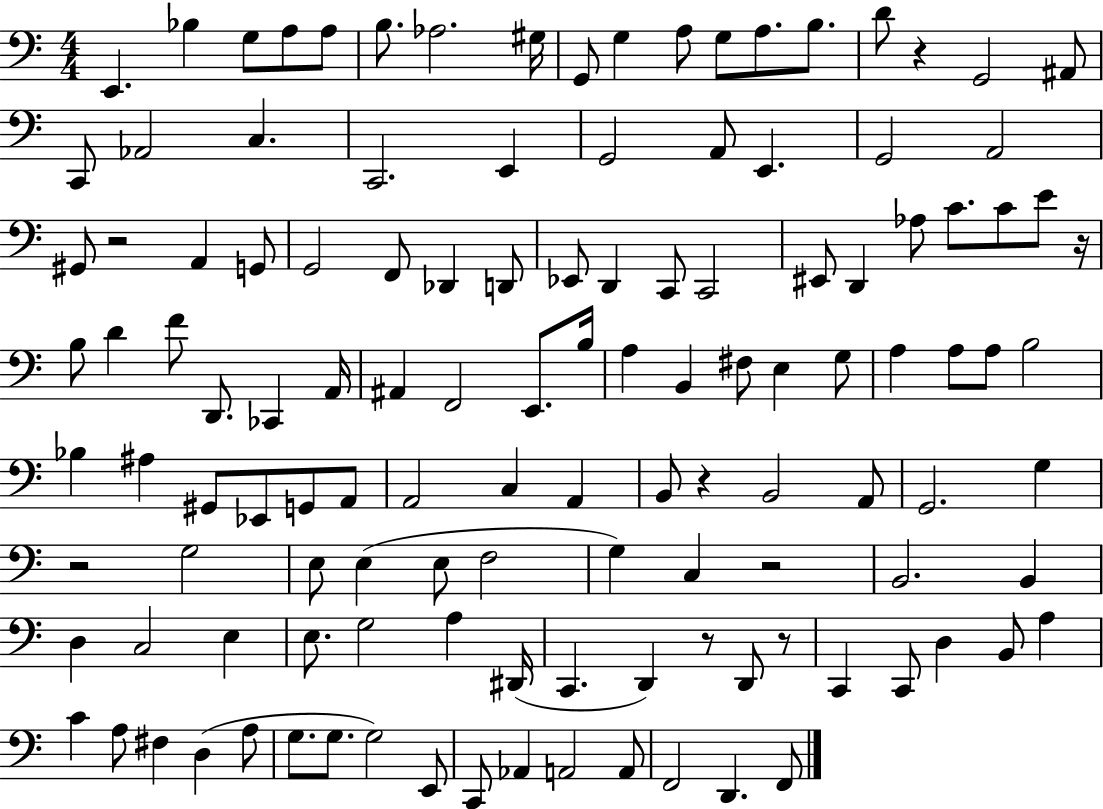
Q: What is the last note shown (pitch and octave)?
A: F2